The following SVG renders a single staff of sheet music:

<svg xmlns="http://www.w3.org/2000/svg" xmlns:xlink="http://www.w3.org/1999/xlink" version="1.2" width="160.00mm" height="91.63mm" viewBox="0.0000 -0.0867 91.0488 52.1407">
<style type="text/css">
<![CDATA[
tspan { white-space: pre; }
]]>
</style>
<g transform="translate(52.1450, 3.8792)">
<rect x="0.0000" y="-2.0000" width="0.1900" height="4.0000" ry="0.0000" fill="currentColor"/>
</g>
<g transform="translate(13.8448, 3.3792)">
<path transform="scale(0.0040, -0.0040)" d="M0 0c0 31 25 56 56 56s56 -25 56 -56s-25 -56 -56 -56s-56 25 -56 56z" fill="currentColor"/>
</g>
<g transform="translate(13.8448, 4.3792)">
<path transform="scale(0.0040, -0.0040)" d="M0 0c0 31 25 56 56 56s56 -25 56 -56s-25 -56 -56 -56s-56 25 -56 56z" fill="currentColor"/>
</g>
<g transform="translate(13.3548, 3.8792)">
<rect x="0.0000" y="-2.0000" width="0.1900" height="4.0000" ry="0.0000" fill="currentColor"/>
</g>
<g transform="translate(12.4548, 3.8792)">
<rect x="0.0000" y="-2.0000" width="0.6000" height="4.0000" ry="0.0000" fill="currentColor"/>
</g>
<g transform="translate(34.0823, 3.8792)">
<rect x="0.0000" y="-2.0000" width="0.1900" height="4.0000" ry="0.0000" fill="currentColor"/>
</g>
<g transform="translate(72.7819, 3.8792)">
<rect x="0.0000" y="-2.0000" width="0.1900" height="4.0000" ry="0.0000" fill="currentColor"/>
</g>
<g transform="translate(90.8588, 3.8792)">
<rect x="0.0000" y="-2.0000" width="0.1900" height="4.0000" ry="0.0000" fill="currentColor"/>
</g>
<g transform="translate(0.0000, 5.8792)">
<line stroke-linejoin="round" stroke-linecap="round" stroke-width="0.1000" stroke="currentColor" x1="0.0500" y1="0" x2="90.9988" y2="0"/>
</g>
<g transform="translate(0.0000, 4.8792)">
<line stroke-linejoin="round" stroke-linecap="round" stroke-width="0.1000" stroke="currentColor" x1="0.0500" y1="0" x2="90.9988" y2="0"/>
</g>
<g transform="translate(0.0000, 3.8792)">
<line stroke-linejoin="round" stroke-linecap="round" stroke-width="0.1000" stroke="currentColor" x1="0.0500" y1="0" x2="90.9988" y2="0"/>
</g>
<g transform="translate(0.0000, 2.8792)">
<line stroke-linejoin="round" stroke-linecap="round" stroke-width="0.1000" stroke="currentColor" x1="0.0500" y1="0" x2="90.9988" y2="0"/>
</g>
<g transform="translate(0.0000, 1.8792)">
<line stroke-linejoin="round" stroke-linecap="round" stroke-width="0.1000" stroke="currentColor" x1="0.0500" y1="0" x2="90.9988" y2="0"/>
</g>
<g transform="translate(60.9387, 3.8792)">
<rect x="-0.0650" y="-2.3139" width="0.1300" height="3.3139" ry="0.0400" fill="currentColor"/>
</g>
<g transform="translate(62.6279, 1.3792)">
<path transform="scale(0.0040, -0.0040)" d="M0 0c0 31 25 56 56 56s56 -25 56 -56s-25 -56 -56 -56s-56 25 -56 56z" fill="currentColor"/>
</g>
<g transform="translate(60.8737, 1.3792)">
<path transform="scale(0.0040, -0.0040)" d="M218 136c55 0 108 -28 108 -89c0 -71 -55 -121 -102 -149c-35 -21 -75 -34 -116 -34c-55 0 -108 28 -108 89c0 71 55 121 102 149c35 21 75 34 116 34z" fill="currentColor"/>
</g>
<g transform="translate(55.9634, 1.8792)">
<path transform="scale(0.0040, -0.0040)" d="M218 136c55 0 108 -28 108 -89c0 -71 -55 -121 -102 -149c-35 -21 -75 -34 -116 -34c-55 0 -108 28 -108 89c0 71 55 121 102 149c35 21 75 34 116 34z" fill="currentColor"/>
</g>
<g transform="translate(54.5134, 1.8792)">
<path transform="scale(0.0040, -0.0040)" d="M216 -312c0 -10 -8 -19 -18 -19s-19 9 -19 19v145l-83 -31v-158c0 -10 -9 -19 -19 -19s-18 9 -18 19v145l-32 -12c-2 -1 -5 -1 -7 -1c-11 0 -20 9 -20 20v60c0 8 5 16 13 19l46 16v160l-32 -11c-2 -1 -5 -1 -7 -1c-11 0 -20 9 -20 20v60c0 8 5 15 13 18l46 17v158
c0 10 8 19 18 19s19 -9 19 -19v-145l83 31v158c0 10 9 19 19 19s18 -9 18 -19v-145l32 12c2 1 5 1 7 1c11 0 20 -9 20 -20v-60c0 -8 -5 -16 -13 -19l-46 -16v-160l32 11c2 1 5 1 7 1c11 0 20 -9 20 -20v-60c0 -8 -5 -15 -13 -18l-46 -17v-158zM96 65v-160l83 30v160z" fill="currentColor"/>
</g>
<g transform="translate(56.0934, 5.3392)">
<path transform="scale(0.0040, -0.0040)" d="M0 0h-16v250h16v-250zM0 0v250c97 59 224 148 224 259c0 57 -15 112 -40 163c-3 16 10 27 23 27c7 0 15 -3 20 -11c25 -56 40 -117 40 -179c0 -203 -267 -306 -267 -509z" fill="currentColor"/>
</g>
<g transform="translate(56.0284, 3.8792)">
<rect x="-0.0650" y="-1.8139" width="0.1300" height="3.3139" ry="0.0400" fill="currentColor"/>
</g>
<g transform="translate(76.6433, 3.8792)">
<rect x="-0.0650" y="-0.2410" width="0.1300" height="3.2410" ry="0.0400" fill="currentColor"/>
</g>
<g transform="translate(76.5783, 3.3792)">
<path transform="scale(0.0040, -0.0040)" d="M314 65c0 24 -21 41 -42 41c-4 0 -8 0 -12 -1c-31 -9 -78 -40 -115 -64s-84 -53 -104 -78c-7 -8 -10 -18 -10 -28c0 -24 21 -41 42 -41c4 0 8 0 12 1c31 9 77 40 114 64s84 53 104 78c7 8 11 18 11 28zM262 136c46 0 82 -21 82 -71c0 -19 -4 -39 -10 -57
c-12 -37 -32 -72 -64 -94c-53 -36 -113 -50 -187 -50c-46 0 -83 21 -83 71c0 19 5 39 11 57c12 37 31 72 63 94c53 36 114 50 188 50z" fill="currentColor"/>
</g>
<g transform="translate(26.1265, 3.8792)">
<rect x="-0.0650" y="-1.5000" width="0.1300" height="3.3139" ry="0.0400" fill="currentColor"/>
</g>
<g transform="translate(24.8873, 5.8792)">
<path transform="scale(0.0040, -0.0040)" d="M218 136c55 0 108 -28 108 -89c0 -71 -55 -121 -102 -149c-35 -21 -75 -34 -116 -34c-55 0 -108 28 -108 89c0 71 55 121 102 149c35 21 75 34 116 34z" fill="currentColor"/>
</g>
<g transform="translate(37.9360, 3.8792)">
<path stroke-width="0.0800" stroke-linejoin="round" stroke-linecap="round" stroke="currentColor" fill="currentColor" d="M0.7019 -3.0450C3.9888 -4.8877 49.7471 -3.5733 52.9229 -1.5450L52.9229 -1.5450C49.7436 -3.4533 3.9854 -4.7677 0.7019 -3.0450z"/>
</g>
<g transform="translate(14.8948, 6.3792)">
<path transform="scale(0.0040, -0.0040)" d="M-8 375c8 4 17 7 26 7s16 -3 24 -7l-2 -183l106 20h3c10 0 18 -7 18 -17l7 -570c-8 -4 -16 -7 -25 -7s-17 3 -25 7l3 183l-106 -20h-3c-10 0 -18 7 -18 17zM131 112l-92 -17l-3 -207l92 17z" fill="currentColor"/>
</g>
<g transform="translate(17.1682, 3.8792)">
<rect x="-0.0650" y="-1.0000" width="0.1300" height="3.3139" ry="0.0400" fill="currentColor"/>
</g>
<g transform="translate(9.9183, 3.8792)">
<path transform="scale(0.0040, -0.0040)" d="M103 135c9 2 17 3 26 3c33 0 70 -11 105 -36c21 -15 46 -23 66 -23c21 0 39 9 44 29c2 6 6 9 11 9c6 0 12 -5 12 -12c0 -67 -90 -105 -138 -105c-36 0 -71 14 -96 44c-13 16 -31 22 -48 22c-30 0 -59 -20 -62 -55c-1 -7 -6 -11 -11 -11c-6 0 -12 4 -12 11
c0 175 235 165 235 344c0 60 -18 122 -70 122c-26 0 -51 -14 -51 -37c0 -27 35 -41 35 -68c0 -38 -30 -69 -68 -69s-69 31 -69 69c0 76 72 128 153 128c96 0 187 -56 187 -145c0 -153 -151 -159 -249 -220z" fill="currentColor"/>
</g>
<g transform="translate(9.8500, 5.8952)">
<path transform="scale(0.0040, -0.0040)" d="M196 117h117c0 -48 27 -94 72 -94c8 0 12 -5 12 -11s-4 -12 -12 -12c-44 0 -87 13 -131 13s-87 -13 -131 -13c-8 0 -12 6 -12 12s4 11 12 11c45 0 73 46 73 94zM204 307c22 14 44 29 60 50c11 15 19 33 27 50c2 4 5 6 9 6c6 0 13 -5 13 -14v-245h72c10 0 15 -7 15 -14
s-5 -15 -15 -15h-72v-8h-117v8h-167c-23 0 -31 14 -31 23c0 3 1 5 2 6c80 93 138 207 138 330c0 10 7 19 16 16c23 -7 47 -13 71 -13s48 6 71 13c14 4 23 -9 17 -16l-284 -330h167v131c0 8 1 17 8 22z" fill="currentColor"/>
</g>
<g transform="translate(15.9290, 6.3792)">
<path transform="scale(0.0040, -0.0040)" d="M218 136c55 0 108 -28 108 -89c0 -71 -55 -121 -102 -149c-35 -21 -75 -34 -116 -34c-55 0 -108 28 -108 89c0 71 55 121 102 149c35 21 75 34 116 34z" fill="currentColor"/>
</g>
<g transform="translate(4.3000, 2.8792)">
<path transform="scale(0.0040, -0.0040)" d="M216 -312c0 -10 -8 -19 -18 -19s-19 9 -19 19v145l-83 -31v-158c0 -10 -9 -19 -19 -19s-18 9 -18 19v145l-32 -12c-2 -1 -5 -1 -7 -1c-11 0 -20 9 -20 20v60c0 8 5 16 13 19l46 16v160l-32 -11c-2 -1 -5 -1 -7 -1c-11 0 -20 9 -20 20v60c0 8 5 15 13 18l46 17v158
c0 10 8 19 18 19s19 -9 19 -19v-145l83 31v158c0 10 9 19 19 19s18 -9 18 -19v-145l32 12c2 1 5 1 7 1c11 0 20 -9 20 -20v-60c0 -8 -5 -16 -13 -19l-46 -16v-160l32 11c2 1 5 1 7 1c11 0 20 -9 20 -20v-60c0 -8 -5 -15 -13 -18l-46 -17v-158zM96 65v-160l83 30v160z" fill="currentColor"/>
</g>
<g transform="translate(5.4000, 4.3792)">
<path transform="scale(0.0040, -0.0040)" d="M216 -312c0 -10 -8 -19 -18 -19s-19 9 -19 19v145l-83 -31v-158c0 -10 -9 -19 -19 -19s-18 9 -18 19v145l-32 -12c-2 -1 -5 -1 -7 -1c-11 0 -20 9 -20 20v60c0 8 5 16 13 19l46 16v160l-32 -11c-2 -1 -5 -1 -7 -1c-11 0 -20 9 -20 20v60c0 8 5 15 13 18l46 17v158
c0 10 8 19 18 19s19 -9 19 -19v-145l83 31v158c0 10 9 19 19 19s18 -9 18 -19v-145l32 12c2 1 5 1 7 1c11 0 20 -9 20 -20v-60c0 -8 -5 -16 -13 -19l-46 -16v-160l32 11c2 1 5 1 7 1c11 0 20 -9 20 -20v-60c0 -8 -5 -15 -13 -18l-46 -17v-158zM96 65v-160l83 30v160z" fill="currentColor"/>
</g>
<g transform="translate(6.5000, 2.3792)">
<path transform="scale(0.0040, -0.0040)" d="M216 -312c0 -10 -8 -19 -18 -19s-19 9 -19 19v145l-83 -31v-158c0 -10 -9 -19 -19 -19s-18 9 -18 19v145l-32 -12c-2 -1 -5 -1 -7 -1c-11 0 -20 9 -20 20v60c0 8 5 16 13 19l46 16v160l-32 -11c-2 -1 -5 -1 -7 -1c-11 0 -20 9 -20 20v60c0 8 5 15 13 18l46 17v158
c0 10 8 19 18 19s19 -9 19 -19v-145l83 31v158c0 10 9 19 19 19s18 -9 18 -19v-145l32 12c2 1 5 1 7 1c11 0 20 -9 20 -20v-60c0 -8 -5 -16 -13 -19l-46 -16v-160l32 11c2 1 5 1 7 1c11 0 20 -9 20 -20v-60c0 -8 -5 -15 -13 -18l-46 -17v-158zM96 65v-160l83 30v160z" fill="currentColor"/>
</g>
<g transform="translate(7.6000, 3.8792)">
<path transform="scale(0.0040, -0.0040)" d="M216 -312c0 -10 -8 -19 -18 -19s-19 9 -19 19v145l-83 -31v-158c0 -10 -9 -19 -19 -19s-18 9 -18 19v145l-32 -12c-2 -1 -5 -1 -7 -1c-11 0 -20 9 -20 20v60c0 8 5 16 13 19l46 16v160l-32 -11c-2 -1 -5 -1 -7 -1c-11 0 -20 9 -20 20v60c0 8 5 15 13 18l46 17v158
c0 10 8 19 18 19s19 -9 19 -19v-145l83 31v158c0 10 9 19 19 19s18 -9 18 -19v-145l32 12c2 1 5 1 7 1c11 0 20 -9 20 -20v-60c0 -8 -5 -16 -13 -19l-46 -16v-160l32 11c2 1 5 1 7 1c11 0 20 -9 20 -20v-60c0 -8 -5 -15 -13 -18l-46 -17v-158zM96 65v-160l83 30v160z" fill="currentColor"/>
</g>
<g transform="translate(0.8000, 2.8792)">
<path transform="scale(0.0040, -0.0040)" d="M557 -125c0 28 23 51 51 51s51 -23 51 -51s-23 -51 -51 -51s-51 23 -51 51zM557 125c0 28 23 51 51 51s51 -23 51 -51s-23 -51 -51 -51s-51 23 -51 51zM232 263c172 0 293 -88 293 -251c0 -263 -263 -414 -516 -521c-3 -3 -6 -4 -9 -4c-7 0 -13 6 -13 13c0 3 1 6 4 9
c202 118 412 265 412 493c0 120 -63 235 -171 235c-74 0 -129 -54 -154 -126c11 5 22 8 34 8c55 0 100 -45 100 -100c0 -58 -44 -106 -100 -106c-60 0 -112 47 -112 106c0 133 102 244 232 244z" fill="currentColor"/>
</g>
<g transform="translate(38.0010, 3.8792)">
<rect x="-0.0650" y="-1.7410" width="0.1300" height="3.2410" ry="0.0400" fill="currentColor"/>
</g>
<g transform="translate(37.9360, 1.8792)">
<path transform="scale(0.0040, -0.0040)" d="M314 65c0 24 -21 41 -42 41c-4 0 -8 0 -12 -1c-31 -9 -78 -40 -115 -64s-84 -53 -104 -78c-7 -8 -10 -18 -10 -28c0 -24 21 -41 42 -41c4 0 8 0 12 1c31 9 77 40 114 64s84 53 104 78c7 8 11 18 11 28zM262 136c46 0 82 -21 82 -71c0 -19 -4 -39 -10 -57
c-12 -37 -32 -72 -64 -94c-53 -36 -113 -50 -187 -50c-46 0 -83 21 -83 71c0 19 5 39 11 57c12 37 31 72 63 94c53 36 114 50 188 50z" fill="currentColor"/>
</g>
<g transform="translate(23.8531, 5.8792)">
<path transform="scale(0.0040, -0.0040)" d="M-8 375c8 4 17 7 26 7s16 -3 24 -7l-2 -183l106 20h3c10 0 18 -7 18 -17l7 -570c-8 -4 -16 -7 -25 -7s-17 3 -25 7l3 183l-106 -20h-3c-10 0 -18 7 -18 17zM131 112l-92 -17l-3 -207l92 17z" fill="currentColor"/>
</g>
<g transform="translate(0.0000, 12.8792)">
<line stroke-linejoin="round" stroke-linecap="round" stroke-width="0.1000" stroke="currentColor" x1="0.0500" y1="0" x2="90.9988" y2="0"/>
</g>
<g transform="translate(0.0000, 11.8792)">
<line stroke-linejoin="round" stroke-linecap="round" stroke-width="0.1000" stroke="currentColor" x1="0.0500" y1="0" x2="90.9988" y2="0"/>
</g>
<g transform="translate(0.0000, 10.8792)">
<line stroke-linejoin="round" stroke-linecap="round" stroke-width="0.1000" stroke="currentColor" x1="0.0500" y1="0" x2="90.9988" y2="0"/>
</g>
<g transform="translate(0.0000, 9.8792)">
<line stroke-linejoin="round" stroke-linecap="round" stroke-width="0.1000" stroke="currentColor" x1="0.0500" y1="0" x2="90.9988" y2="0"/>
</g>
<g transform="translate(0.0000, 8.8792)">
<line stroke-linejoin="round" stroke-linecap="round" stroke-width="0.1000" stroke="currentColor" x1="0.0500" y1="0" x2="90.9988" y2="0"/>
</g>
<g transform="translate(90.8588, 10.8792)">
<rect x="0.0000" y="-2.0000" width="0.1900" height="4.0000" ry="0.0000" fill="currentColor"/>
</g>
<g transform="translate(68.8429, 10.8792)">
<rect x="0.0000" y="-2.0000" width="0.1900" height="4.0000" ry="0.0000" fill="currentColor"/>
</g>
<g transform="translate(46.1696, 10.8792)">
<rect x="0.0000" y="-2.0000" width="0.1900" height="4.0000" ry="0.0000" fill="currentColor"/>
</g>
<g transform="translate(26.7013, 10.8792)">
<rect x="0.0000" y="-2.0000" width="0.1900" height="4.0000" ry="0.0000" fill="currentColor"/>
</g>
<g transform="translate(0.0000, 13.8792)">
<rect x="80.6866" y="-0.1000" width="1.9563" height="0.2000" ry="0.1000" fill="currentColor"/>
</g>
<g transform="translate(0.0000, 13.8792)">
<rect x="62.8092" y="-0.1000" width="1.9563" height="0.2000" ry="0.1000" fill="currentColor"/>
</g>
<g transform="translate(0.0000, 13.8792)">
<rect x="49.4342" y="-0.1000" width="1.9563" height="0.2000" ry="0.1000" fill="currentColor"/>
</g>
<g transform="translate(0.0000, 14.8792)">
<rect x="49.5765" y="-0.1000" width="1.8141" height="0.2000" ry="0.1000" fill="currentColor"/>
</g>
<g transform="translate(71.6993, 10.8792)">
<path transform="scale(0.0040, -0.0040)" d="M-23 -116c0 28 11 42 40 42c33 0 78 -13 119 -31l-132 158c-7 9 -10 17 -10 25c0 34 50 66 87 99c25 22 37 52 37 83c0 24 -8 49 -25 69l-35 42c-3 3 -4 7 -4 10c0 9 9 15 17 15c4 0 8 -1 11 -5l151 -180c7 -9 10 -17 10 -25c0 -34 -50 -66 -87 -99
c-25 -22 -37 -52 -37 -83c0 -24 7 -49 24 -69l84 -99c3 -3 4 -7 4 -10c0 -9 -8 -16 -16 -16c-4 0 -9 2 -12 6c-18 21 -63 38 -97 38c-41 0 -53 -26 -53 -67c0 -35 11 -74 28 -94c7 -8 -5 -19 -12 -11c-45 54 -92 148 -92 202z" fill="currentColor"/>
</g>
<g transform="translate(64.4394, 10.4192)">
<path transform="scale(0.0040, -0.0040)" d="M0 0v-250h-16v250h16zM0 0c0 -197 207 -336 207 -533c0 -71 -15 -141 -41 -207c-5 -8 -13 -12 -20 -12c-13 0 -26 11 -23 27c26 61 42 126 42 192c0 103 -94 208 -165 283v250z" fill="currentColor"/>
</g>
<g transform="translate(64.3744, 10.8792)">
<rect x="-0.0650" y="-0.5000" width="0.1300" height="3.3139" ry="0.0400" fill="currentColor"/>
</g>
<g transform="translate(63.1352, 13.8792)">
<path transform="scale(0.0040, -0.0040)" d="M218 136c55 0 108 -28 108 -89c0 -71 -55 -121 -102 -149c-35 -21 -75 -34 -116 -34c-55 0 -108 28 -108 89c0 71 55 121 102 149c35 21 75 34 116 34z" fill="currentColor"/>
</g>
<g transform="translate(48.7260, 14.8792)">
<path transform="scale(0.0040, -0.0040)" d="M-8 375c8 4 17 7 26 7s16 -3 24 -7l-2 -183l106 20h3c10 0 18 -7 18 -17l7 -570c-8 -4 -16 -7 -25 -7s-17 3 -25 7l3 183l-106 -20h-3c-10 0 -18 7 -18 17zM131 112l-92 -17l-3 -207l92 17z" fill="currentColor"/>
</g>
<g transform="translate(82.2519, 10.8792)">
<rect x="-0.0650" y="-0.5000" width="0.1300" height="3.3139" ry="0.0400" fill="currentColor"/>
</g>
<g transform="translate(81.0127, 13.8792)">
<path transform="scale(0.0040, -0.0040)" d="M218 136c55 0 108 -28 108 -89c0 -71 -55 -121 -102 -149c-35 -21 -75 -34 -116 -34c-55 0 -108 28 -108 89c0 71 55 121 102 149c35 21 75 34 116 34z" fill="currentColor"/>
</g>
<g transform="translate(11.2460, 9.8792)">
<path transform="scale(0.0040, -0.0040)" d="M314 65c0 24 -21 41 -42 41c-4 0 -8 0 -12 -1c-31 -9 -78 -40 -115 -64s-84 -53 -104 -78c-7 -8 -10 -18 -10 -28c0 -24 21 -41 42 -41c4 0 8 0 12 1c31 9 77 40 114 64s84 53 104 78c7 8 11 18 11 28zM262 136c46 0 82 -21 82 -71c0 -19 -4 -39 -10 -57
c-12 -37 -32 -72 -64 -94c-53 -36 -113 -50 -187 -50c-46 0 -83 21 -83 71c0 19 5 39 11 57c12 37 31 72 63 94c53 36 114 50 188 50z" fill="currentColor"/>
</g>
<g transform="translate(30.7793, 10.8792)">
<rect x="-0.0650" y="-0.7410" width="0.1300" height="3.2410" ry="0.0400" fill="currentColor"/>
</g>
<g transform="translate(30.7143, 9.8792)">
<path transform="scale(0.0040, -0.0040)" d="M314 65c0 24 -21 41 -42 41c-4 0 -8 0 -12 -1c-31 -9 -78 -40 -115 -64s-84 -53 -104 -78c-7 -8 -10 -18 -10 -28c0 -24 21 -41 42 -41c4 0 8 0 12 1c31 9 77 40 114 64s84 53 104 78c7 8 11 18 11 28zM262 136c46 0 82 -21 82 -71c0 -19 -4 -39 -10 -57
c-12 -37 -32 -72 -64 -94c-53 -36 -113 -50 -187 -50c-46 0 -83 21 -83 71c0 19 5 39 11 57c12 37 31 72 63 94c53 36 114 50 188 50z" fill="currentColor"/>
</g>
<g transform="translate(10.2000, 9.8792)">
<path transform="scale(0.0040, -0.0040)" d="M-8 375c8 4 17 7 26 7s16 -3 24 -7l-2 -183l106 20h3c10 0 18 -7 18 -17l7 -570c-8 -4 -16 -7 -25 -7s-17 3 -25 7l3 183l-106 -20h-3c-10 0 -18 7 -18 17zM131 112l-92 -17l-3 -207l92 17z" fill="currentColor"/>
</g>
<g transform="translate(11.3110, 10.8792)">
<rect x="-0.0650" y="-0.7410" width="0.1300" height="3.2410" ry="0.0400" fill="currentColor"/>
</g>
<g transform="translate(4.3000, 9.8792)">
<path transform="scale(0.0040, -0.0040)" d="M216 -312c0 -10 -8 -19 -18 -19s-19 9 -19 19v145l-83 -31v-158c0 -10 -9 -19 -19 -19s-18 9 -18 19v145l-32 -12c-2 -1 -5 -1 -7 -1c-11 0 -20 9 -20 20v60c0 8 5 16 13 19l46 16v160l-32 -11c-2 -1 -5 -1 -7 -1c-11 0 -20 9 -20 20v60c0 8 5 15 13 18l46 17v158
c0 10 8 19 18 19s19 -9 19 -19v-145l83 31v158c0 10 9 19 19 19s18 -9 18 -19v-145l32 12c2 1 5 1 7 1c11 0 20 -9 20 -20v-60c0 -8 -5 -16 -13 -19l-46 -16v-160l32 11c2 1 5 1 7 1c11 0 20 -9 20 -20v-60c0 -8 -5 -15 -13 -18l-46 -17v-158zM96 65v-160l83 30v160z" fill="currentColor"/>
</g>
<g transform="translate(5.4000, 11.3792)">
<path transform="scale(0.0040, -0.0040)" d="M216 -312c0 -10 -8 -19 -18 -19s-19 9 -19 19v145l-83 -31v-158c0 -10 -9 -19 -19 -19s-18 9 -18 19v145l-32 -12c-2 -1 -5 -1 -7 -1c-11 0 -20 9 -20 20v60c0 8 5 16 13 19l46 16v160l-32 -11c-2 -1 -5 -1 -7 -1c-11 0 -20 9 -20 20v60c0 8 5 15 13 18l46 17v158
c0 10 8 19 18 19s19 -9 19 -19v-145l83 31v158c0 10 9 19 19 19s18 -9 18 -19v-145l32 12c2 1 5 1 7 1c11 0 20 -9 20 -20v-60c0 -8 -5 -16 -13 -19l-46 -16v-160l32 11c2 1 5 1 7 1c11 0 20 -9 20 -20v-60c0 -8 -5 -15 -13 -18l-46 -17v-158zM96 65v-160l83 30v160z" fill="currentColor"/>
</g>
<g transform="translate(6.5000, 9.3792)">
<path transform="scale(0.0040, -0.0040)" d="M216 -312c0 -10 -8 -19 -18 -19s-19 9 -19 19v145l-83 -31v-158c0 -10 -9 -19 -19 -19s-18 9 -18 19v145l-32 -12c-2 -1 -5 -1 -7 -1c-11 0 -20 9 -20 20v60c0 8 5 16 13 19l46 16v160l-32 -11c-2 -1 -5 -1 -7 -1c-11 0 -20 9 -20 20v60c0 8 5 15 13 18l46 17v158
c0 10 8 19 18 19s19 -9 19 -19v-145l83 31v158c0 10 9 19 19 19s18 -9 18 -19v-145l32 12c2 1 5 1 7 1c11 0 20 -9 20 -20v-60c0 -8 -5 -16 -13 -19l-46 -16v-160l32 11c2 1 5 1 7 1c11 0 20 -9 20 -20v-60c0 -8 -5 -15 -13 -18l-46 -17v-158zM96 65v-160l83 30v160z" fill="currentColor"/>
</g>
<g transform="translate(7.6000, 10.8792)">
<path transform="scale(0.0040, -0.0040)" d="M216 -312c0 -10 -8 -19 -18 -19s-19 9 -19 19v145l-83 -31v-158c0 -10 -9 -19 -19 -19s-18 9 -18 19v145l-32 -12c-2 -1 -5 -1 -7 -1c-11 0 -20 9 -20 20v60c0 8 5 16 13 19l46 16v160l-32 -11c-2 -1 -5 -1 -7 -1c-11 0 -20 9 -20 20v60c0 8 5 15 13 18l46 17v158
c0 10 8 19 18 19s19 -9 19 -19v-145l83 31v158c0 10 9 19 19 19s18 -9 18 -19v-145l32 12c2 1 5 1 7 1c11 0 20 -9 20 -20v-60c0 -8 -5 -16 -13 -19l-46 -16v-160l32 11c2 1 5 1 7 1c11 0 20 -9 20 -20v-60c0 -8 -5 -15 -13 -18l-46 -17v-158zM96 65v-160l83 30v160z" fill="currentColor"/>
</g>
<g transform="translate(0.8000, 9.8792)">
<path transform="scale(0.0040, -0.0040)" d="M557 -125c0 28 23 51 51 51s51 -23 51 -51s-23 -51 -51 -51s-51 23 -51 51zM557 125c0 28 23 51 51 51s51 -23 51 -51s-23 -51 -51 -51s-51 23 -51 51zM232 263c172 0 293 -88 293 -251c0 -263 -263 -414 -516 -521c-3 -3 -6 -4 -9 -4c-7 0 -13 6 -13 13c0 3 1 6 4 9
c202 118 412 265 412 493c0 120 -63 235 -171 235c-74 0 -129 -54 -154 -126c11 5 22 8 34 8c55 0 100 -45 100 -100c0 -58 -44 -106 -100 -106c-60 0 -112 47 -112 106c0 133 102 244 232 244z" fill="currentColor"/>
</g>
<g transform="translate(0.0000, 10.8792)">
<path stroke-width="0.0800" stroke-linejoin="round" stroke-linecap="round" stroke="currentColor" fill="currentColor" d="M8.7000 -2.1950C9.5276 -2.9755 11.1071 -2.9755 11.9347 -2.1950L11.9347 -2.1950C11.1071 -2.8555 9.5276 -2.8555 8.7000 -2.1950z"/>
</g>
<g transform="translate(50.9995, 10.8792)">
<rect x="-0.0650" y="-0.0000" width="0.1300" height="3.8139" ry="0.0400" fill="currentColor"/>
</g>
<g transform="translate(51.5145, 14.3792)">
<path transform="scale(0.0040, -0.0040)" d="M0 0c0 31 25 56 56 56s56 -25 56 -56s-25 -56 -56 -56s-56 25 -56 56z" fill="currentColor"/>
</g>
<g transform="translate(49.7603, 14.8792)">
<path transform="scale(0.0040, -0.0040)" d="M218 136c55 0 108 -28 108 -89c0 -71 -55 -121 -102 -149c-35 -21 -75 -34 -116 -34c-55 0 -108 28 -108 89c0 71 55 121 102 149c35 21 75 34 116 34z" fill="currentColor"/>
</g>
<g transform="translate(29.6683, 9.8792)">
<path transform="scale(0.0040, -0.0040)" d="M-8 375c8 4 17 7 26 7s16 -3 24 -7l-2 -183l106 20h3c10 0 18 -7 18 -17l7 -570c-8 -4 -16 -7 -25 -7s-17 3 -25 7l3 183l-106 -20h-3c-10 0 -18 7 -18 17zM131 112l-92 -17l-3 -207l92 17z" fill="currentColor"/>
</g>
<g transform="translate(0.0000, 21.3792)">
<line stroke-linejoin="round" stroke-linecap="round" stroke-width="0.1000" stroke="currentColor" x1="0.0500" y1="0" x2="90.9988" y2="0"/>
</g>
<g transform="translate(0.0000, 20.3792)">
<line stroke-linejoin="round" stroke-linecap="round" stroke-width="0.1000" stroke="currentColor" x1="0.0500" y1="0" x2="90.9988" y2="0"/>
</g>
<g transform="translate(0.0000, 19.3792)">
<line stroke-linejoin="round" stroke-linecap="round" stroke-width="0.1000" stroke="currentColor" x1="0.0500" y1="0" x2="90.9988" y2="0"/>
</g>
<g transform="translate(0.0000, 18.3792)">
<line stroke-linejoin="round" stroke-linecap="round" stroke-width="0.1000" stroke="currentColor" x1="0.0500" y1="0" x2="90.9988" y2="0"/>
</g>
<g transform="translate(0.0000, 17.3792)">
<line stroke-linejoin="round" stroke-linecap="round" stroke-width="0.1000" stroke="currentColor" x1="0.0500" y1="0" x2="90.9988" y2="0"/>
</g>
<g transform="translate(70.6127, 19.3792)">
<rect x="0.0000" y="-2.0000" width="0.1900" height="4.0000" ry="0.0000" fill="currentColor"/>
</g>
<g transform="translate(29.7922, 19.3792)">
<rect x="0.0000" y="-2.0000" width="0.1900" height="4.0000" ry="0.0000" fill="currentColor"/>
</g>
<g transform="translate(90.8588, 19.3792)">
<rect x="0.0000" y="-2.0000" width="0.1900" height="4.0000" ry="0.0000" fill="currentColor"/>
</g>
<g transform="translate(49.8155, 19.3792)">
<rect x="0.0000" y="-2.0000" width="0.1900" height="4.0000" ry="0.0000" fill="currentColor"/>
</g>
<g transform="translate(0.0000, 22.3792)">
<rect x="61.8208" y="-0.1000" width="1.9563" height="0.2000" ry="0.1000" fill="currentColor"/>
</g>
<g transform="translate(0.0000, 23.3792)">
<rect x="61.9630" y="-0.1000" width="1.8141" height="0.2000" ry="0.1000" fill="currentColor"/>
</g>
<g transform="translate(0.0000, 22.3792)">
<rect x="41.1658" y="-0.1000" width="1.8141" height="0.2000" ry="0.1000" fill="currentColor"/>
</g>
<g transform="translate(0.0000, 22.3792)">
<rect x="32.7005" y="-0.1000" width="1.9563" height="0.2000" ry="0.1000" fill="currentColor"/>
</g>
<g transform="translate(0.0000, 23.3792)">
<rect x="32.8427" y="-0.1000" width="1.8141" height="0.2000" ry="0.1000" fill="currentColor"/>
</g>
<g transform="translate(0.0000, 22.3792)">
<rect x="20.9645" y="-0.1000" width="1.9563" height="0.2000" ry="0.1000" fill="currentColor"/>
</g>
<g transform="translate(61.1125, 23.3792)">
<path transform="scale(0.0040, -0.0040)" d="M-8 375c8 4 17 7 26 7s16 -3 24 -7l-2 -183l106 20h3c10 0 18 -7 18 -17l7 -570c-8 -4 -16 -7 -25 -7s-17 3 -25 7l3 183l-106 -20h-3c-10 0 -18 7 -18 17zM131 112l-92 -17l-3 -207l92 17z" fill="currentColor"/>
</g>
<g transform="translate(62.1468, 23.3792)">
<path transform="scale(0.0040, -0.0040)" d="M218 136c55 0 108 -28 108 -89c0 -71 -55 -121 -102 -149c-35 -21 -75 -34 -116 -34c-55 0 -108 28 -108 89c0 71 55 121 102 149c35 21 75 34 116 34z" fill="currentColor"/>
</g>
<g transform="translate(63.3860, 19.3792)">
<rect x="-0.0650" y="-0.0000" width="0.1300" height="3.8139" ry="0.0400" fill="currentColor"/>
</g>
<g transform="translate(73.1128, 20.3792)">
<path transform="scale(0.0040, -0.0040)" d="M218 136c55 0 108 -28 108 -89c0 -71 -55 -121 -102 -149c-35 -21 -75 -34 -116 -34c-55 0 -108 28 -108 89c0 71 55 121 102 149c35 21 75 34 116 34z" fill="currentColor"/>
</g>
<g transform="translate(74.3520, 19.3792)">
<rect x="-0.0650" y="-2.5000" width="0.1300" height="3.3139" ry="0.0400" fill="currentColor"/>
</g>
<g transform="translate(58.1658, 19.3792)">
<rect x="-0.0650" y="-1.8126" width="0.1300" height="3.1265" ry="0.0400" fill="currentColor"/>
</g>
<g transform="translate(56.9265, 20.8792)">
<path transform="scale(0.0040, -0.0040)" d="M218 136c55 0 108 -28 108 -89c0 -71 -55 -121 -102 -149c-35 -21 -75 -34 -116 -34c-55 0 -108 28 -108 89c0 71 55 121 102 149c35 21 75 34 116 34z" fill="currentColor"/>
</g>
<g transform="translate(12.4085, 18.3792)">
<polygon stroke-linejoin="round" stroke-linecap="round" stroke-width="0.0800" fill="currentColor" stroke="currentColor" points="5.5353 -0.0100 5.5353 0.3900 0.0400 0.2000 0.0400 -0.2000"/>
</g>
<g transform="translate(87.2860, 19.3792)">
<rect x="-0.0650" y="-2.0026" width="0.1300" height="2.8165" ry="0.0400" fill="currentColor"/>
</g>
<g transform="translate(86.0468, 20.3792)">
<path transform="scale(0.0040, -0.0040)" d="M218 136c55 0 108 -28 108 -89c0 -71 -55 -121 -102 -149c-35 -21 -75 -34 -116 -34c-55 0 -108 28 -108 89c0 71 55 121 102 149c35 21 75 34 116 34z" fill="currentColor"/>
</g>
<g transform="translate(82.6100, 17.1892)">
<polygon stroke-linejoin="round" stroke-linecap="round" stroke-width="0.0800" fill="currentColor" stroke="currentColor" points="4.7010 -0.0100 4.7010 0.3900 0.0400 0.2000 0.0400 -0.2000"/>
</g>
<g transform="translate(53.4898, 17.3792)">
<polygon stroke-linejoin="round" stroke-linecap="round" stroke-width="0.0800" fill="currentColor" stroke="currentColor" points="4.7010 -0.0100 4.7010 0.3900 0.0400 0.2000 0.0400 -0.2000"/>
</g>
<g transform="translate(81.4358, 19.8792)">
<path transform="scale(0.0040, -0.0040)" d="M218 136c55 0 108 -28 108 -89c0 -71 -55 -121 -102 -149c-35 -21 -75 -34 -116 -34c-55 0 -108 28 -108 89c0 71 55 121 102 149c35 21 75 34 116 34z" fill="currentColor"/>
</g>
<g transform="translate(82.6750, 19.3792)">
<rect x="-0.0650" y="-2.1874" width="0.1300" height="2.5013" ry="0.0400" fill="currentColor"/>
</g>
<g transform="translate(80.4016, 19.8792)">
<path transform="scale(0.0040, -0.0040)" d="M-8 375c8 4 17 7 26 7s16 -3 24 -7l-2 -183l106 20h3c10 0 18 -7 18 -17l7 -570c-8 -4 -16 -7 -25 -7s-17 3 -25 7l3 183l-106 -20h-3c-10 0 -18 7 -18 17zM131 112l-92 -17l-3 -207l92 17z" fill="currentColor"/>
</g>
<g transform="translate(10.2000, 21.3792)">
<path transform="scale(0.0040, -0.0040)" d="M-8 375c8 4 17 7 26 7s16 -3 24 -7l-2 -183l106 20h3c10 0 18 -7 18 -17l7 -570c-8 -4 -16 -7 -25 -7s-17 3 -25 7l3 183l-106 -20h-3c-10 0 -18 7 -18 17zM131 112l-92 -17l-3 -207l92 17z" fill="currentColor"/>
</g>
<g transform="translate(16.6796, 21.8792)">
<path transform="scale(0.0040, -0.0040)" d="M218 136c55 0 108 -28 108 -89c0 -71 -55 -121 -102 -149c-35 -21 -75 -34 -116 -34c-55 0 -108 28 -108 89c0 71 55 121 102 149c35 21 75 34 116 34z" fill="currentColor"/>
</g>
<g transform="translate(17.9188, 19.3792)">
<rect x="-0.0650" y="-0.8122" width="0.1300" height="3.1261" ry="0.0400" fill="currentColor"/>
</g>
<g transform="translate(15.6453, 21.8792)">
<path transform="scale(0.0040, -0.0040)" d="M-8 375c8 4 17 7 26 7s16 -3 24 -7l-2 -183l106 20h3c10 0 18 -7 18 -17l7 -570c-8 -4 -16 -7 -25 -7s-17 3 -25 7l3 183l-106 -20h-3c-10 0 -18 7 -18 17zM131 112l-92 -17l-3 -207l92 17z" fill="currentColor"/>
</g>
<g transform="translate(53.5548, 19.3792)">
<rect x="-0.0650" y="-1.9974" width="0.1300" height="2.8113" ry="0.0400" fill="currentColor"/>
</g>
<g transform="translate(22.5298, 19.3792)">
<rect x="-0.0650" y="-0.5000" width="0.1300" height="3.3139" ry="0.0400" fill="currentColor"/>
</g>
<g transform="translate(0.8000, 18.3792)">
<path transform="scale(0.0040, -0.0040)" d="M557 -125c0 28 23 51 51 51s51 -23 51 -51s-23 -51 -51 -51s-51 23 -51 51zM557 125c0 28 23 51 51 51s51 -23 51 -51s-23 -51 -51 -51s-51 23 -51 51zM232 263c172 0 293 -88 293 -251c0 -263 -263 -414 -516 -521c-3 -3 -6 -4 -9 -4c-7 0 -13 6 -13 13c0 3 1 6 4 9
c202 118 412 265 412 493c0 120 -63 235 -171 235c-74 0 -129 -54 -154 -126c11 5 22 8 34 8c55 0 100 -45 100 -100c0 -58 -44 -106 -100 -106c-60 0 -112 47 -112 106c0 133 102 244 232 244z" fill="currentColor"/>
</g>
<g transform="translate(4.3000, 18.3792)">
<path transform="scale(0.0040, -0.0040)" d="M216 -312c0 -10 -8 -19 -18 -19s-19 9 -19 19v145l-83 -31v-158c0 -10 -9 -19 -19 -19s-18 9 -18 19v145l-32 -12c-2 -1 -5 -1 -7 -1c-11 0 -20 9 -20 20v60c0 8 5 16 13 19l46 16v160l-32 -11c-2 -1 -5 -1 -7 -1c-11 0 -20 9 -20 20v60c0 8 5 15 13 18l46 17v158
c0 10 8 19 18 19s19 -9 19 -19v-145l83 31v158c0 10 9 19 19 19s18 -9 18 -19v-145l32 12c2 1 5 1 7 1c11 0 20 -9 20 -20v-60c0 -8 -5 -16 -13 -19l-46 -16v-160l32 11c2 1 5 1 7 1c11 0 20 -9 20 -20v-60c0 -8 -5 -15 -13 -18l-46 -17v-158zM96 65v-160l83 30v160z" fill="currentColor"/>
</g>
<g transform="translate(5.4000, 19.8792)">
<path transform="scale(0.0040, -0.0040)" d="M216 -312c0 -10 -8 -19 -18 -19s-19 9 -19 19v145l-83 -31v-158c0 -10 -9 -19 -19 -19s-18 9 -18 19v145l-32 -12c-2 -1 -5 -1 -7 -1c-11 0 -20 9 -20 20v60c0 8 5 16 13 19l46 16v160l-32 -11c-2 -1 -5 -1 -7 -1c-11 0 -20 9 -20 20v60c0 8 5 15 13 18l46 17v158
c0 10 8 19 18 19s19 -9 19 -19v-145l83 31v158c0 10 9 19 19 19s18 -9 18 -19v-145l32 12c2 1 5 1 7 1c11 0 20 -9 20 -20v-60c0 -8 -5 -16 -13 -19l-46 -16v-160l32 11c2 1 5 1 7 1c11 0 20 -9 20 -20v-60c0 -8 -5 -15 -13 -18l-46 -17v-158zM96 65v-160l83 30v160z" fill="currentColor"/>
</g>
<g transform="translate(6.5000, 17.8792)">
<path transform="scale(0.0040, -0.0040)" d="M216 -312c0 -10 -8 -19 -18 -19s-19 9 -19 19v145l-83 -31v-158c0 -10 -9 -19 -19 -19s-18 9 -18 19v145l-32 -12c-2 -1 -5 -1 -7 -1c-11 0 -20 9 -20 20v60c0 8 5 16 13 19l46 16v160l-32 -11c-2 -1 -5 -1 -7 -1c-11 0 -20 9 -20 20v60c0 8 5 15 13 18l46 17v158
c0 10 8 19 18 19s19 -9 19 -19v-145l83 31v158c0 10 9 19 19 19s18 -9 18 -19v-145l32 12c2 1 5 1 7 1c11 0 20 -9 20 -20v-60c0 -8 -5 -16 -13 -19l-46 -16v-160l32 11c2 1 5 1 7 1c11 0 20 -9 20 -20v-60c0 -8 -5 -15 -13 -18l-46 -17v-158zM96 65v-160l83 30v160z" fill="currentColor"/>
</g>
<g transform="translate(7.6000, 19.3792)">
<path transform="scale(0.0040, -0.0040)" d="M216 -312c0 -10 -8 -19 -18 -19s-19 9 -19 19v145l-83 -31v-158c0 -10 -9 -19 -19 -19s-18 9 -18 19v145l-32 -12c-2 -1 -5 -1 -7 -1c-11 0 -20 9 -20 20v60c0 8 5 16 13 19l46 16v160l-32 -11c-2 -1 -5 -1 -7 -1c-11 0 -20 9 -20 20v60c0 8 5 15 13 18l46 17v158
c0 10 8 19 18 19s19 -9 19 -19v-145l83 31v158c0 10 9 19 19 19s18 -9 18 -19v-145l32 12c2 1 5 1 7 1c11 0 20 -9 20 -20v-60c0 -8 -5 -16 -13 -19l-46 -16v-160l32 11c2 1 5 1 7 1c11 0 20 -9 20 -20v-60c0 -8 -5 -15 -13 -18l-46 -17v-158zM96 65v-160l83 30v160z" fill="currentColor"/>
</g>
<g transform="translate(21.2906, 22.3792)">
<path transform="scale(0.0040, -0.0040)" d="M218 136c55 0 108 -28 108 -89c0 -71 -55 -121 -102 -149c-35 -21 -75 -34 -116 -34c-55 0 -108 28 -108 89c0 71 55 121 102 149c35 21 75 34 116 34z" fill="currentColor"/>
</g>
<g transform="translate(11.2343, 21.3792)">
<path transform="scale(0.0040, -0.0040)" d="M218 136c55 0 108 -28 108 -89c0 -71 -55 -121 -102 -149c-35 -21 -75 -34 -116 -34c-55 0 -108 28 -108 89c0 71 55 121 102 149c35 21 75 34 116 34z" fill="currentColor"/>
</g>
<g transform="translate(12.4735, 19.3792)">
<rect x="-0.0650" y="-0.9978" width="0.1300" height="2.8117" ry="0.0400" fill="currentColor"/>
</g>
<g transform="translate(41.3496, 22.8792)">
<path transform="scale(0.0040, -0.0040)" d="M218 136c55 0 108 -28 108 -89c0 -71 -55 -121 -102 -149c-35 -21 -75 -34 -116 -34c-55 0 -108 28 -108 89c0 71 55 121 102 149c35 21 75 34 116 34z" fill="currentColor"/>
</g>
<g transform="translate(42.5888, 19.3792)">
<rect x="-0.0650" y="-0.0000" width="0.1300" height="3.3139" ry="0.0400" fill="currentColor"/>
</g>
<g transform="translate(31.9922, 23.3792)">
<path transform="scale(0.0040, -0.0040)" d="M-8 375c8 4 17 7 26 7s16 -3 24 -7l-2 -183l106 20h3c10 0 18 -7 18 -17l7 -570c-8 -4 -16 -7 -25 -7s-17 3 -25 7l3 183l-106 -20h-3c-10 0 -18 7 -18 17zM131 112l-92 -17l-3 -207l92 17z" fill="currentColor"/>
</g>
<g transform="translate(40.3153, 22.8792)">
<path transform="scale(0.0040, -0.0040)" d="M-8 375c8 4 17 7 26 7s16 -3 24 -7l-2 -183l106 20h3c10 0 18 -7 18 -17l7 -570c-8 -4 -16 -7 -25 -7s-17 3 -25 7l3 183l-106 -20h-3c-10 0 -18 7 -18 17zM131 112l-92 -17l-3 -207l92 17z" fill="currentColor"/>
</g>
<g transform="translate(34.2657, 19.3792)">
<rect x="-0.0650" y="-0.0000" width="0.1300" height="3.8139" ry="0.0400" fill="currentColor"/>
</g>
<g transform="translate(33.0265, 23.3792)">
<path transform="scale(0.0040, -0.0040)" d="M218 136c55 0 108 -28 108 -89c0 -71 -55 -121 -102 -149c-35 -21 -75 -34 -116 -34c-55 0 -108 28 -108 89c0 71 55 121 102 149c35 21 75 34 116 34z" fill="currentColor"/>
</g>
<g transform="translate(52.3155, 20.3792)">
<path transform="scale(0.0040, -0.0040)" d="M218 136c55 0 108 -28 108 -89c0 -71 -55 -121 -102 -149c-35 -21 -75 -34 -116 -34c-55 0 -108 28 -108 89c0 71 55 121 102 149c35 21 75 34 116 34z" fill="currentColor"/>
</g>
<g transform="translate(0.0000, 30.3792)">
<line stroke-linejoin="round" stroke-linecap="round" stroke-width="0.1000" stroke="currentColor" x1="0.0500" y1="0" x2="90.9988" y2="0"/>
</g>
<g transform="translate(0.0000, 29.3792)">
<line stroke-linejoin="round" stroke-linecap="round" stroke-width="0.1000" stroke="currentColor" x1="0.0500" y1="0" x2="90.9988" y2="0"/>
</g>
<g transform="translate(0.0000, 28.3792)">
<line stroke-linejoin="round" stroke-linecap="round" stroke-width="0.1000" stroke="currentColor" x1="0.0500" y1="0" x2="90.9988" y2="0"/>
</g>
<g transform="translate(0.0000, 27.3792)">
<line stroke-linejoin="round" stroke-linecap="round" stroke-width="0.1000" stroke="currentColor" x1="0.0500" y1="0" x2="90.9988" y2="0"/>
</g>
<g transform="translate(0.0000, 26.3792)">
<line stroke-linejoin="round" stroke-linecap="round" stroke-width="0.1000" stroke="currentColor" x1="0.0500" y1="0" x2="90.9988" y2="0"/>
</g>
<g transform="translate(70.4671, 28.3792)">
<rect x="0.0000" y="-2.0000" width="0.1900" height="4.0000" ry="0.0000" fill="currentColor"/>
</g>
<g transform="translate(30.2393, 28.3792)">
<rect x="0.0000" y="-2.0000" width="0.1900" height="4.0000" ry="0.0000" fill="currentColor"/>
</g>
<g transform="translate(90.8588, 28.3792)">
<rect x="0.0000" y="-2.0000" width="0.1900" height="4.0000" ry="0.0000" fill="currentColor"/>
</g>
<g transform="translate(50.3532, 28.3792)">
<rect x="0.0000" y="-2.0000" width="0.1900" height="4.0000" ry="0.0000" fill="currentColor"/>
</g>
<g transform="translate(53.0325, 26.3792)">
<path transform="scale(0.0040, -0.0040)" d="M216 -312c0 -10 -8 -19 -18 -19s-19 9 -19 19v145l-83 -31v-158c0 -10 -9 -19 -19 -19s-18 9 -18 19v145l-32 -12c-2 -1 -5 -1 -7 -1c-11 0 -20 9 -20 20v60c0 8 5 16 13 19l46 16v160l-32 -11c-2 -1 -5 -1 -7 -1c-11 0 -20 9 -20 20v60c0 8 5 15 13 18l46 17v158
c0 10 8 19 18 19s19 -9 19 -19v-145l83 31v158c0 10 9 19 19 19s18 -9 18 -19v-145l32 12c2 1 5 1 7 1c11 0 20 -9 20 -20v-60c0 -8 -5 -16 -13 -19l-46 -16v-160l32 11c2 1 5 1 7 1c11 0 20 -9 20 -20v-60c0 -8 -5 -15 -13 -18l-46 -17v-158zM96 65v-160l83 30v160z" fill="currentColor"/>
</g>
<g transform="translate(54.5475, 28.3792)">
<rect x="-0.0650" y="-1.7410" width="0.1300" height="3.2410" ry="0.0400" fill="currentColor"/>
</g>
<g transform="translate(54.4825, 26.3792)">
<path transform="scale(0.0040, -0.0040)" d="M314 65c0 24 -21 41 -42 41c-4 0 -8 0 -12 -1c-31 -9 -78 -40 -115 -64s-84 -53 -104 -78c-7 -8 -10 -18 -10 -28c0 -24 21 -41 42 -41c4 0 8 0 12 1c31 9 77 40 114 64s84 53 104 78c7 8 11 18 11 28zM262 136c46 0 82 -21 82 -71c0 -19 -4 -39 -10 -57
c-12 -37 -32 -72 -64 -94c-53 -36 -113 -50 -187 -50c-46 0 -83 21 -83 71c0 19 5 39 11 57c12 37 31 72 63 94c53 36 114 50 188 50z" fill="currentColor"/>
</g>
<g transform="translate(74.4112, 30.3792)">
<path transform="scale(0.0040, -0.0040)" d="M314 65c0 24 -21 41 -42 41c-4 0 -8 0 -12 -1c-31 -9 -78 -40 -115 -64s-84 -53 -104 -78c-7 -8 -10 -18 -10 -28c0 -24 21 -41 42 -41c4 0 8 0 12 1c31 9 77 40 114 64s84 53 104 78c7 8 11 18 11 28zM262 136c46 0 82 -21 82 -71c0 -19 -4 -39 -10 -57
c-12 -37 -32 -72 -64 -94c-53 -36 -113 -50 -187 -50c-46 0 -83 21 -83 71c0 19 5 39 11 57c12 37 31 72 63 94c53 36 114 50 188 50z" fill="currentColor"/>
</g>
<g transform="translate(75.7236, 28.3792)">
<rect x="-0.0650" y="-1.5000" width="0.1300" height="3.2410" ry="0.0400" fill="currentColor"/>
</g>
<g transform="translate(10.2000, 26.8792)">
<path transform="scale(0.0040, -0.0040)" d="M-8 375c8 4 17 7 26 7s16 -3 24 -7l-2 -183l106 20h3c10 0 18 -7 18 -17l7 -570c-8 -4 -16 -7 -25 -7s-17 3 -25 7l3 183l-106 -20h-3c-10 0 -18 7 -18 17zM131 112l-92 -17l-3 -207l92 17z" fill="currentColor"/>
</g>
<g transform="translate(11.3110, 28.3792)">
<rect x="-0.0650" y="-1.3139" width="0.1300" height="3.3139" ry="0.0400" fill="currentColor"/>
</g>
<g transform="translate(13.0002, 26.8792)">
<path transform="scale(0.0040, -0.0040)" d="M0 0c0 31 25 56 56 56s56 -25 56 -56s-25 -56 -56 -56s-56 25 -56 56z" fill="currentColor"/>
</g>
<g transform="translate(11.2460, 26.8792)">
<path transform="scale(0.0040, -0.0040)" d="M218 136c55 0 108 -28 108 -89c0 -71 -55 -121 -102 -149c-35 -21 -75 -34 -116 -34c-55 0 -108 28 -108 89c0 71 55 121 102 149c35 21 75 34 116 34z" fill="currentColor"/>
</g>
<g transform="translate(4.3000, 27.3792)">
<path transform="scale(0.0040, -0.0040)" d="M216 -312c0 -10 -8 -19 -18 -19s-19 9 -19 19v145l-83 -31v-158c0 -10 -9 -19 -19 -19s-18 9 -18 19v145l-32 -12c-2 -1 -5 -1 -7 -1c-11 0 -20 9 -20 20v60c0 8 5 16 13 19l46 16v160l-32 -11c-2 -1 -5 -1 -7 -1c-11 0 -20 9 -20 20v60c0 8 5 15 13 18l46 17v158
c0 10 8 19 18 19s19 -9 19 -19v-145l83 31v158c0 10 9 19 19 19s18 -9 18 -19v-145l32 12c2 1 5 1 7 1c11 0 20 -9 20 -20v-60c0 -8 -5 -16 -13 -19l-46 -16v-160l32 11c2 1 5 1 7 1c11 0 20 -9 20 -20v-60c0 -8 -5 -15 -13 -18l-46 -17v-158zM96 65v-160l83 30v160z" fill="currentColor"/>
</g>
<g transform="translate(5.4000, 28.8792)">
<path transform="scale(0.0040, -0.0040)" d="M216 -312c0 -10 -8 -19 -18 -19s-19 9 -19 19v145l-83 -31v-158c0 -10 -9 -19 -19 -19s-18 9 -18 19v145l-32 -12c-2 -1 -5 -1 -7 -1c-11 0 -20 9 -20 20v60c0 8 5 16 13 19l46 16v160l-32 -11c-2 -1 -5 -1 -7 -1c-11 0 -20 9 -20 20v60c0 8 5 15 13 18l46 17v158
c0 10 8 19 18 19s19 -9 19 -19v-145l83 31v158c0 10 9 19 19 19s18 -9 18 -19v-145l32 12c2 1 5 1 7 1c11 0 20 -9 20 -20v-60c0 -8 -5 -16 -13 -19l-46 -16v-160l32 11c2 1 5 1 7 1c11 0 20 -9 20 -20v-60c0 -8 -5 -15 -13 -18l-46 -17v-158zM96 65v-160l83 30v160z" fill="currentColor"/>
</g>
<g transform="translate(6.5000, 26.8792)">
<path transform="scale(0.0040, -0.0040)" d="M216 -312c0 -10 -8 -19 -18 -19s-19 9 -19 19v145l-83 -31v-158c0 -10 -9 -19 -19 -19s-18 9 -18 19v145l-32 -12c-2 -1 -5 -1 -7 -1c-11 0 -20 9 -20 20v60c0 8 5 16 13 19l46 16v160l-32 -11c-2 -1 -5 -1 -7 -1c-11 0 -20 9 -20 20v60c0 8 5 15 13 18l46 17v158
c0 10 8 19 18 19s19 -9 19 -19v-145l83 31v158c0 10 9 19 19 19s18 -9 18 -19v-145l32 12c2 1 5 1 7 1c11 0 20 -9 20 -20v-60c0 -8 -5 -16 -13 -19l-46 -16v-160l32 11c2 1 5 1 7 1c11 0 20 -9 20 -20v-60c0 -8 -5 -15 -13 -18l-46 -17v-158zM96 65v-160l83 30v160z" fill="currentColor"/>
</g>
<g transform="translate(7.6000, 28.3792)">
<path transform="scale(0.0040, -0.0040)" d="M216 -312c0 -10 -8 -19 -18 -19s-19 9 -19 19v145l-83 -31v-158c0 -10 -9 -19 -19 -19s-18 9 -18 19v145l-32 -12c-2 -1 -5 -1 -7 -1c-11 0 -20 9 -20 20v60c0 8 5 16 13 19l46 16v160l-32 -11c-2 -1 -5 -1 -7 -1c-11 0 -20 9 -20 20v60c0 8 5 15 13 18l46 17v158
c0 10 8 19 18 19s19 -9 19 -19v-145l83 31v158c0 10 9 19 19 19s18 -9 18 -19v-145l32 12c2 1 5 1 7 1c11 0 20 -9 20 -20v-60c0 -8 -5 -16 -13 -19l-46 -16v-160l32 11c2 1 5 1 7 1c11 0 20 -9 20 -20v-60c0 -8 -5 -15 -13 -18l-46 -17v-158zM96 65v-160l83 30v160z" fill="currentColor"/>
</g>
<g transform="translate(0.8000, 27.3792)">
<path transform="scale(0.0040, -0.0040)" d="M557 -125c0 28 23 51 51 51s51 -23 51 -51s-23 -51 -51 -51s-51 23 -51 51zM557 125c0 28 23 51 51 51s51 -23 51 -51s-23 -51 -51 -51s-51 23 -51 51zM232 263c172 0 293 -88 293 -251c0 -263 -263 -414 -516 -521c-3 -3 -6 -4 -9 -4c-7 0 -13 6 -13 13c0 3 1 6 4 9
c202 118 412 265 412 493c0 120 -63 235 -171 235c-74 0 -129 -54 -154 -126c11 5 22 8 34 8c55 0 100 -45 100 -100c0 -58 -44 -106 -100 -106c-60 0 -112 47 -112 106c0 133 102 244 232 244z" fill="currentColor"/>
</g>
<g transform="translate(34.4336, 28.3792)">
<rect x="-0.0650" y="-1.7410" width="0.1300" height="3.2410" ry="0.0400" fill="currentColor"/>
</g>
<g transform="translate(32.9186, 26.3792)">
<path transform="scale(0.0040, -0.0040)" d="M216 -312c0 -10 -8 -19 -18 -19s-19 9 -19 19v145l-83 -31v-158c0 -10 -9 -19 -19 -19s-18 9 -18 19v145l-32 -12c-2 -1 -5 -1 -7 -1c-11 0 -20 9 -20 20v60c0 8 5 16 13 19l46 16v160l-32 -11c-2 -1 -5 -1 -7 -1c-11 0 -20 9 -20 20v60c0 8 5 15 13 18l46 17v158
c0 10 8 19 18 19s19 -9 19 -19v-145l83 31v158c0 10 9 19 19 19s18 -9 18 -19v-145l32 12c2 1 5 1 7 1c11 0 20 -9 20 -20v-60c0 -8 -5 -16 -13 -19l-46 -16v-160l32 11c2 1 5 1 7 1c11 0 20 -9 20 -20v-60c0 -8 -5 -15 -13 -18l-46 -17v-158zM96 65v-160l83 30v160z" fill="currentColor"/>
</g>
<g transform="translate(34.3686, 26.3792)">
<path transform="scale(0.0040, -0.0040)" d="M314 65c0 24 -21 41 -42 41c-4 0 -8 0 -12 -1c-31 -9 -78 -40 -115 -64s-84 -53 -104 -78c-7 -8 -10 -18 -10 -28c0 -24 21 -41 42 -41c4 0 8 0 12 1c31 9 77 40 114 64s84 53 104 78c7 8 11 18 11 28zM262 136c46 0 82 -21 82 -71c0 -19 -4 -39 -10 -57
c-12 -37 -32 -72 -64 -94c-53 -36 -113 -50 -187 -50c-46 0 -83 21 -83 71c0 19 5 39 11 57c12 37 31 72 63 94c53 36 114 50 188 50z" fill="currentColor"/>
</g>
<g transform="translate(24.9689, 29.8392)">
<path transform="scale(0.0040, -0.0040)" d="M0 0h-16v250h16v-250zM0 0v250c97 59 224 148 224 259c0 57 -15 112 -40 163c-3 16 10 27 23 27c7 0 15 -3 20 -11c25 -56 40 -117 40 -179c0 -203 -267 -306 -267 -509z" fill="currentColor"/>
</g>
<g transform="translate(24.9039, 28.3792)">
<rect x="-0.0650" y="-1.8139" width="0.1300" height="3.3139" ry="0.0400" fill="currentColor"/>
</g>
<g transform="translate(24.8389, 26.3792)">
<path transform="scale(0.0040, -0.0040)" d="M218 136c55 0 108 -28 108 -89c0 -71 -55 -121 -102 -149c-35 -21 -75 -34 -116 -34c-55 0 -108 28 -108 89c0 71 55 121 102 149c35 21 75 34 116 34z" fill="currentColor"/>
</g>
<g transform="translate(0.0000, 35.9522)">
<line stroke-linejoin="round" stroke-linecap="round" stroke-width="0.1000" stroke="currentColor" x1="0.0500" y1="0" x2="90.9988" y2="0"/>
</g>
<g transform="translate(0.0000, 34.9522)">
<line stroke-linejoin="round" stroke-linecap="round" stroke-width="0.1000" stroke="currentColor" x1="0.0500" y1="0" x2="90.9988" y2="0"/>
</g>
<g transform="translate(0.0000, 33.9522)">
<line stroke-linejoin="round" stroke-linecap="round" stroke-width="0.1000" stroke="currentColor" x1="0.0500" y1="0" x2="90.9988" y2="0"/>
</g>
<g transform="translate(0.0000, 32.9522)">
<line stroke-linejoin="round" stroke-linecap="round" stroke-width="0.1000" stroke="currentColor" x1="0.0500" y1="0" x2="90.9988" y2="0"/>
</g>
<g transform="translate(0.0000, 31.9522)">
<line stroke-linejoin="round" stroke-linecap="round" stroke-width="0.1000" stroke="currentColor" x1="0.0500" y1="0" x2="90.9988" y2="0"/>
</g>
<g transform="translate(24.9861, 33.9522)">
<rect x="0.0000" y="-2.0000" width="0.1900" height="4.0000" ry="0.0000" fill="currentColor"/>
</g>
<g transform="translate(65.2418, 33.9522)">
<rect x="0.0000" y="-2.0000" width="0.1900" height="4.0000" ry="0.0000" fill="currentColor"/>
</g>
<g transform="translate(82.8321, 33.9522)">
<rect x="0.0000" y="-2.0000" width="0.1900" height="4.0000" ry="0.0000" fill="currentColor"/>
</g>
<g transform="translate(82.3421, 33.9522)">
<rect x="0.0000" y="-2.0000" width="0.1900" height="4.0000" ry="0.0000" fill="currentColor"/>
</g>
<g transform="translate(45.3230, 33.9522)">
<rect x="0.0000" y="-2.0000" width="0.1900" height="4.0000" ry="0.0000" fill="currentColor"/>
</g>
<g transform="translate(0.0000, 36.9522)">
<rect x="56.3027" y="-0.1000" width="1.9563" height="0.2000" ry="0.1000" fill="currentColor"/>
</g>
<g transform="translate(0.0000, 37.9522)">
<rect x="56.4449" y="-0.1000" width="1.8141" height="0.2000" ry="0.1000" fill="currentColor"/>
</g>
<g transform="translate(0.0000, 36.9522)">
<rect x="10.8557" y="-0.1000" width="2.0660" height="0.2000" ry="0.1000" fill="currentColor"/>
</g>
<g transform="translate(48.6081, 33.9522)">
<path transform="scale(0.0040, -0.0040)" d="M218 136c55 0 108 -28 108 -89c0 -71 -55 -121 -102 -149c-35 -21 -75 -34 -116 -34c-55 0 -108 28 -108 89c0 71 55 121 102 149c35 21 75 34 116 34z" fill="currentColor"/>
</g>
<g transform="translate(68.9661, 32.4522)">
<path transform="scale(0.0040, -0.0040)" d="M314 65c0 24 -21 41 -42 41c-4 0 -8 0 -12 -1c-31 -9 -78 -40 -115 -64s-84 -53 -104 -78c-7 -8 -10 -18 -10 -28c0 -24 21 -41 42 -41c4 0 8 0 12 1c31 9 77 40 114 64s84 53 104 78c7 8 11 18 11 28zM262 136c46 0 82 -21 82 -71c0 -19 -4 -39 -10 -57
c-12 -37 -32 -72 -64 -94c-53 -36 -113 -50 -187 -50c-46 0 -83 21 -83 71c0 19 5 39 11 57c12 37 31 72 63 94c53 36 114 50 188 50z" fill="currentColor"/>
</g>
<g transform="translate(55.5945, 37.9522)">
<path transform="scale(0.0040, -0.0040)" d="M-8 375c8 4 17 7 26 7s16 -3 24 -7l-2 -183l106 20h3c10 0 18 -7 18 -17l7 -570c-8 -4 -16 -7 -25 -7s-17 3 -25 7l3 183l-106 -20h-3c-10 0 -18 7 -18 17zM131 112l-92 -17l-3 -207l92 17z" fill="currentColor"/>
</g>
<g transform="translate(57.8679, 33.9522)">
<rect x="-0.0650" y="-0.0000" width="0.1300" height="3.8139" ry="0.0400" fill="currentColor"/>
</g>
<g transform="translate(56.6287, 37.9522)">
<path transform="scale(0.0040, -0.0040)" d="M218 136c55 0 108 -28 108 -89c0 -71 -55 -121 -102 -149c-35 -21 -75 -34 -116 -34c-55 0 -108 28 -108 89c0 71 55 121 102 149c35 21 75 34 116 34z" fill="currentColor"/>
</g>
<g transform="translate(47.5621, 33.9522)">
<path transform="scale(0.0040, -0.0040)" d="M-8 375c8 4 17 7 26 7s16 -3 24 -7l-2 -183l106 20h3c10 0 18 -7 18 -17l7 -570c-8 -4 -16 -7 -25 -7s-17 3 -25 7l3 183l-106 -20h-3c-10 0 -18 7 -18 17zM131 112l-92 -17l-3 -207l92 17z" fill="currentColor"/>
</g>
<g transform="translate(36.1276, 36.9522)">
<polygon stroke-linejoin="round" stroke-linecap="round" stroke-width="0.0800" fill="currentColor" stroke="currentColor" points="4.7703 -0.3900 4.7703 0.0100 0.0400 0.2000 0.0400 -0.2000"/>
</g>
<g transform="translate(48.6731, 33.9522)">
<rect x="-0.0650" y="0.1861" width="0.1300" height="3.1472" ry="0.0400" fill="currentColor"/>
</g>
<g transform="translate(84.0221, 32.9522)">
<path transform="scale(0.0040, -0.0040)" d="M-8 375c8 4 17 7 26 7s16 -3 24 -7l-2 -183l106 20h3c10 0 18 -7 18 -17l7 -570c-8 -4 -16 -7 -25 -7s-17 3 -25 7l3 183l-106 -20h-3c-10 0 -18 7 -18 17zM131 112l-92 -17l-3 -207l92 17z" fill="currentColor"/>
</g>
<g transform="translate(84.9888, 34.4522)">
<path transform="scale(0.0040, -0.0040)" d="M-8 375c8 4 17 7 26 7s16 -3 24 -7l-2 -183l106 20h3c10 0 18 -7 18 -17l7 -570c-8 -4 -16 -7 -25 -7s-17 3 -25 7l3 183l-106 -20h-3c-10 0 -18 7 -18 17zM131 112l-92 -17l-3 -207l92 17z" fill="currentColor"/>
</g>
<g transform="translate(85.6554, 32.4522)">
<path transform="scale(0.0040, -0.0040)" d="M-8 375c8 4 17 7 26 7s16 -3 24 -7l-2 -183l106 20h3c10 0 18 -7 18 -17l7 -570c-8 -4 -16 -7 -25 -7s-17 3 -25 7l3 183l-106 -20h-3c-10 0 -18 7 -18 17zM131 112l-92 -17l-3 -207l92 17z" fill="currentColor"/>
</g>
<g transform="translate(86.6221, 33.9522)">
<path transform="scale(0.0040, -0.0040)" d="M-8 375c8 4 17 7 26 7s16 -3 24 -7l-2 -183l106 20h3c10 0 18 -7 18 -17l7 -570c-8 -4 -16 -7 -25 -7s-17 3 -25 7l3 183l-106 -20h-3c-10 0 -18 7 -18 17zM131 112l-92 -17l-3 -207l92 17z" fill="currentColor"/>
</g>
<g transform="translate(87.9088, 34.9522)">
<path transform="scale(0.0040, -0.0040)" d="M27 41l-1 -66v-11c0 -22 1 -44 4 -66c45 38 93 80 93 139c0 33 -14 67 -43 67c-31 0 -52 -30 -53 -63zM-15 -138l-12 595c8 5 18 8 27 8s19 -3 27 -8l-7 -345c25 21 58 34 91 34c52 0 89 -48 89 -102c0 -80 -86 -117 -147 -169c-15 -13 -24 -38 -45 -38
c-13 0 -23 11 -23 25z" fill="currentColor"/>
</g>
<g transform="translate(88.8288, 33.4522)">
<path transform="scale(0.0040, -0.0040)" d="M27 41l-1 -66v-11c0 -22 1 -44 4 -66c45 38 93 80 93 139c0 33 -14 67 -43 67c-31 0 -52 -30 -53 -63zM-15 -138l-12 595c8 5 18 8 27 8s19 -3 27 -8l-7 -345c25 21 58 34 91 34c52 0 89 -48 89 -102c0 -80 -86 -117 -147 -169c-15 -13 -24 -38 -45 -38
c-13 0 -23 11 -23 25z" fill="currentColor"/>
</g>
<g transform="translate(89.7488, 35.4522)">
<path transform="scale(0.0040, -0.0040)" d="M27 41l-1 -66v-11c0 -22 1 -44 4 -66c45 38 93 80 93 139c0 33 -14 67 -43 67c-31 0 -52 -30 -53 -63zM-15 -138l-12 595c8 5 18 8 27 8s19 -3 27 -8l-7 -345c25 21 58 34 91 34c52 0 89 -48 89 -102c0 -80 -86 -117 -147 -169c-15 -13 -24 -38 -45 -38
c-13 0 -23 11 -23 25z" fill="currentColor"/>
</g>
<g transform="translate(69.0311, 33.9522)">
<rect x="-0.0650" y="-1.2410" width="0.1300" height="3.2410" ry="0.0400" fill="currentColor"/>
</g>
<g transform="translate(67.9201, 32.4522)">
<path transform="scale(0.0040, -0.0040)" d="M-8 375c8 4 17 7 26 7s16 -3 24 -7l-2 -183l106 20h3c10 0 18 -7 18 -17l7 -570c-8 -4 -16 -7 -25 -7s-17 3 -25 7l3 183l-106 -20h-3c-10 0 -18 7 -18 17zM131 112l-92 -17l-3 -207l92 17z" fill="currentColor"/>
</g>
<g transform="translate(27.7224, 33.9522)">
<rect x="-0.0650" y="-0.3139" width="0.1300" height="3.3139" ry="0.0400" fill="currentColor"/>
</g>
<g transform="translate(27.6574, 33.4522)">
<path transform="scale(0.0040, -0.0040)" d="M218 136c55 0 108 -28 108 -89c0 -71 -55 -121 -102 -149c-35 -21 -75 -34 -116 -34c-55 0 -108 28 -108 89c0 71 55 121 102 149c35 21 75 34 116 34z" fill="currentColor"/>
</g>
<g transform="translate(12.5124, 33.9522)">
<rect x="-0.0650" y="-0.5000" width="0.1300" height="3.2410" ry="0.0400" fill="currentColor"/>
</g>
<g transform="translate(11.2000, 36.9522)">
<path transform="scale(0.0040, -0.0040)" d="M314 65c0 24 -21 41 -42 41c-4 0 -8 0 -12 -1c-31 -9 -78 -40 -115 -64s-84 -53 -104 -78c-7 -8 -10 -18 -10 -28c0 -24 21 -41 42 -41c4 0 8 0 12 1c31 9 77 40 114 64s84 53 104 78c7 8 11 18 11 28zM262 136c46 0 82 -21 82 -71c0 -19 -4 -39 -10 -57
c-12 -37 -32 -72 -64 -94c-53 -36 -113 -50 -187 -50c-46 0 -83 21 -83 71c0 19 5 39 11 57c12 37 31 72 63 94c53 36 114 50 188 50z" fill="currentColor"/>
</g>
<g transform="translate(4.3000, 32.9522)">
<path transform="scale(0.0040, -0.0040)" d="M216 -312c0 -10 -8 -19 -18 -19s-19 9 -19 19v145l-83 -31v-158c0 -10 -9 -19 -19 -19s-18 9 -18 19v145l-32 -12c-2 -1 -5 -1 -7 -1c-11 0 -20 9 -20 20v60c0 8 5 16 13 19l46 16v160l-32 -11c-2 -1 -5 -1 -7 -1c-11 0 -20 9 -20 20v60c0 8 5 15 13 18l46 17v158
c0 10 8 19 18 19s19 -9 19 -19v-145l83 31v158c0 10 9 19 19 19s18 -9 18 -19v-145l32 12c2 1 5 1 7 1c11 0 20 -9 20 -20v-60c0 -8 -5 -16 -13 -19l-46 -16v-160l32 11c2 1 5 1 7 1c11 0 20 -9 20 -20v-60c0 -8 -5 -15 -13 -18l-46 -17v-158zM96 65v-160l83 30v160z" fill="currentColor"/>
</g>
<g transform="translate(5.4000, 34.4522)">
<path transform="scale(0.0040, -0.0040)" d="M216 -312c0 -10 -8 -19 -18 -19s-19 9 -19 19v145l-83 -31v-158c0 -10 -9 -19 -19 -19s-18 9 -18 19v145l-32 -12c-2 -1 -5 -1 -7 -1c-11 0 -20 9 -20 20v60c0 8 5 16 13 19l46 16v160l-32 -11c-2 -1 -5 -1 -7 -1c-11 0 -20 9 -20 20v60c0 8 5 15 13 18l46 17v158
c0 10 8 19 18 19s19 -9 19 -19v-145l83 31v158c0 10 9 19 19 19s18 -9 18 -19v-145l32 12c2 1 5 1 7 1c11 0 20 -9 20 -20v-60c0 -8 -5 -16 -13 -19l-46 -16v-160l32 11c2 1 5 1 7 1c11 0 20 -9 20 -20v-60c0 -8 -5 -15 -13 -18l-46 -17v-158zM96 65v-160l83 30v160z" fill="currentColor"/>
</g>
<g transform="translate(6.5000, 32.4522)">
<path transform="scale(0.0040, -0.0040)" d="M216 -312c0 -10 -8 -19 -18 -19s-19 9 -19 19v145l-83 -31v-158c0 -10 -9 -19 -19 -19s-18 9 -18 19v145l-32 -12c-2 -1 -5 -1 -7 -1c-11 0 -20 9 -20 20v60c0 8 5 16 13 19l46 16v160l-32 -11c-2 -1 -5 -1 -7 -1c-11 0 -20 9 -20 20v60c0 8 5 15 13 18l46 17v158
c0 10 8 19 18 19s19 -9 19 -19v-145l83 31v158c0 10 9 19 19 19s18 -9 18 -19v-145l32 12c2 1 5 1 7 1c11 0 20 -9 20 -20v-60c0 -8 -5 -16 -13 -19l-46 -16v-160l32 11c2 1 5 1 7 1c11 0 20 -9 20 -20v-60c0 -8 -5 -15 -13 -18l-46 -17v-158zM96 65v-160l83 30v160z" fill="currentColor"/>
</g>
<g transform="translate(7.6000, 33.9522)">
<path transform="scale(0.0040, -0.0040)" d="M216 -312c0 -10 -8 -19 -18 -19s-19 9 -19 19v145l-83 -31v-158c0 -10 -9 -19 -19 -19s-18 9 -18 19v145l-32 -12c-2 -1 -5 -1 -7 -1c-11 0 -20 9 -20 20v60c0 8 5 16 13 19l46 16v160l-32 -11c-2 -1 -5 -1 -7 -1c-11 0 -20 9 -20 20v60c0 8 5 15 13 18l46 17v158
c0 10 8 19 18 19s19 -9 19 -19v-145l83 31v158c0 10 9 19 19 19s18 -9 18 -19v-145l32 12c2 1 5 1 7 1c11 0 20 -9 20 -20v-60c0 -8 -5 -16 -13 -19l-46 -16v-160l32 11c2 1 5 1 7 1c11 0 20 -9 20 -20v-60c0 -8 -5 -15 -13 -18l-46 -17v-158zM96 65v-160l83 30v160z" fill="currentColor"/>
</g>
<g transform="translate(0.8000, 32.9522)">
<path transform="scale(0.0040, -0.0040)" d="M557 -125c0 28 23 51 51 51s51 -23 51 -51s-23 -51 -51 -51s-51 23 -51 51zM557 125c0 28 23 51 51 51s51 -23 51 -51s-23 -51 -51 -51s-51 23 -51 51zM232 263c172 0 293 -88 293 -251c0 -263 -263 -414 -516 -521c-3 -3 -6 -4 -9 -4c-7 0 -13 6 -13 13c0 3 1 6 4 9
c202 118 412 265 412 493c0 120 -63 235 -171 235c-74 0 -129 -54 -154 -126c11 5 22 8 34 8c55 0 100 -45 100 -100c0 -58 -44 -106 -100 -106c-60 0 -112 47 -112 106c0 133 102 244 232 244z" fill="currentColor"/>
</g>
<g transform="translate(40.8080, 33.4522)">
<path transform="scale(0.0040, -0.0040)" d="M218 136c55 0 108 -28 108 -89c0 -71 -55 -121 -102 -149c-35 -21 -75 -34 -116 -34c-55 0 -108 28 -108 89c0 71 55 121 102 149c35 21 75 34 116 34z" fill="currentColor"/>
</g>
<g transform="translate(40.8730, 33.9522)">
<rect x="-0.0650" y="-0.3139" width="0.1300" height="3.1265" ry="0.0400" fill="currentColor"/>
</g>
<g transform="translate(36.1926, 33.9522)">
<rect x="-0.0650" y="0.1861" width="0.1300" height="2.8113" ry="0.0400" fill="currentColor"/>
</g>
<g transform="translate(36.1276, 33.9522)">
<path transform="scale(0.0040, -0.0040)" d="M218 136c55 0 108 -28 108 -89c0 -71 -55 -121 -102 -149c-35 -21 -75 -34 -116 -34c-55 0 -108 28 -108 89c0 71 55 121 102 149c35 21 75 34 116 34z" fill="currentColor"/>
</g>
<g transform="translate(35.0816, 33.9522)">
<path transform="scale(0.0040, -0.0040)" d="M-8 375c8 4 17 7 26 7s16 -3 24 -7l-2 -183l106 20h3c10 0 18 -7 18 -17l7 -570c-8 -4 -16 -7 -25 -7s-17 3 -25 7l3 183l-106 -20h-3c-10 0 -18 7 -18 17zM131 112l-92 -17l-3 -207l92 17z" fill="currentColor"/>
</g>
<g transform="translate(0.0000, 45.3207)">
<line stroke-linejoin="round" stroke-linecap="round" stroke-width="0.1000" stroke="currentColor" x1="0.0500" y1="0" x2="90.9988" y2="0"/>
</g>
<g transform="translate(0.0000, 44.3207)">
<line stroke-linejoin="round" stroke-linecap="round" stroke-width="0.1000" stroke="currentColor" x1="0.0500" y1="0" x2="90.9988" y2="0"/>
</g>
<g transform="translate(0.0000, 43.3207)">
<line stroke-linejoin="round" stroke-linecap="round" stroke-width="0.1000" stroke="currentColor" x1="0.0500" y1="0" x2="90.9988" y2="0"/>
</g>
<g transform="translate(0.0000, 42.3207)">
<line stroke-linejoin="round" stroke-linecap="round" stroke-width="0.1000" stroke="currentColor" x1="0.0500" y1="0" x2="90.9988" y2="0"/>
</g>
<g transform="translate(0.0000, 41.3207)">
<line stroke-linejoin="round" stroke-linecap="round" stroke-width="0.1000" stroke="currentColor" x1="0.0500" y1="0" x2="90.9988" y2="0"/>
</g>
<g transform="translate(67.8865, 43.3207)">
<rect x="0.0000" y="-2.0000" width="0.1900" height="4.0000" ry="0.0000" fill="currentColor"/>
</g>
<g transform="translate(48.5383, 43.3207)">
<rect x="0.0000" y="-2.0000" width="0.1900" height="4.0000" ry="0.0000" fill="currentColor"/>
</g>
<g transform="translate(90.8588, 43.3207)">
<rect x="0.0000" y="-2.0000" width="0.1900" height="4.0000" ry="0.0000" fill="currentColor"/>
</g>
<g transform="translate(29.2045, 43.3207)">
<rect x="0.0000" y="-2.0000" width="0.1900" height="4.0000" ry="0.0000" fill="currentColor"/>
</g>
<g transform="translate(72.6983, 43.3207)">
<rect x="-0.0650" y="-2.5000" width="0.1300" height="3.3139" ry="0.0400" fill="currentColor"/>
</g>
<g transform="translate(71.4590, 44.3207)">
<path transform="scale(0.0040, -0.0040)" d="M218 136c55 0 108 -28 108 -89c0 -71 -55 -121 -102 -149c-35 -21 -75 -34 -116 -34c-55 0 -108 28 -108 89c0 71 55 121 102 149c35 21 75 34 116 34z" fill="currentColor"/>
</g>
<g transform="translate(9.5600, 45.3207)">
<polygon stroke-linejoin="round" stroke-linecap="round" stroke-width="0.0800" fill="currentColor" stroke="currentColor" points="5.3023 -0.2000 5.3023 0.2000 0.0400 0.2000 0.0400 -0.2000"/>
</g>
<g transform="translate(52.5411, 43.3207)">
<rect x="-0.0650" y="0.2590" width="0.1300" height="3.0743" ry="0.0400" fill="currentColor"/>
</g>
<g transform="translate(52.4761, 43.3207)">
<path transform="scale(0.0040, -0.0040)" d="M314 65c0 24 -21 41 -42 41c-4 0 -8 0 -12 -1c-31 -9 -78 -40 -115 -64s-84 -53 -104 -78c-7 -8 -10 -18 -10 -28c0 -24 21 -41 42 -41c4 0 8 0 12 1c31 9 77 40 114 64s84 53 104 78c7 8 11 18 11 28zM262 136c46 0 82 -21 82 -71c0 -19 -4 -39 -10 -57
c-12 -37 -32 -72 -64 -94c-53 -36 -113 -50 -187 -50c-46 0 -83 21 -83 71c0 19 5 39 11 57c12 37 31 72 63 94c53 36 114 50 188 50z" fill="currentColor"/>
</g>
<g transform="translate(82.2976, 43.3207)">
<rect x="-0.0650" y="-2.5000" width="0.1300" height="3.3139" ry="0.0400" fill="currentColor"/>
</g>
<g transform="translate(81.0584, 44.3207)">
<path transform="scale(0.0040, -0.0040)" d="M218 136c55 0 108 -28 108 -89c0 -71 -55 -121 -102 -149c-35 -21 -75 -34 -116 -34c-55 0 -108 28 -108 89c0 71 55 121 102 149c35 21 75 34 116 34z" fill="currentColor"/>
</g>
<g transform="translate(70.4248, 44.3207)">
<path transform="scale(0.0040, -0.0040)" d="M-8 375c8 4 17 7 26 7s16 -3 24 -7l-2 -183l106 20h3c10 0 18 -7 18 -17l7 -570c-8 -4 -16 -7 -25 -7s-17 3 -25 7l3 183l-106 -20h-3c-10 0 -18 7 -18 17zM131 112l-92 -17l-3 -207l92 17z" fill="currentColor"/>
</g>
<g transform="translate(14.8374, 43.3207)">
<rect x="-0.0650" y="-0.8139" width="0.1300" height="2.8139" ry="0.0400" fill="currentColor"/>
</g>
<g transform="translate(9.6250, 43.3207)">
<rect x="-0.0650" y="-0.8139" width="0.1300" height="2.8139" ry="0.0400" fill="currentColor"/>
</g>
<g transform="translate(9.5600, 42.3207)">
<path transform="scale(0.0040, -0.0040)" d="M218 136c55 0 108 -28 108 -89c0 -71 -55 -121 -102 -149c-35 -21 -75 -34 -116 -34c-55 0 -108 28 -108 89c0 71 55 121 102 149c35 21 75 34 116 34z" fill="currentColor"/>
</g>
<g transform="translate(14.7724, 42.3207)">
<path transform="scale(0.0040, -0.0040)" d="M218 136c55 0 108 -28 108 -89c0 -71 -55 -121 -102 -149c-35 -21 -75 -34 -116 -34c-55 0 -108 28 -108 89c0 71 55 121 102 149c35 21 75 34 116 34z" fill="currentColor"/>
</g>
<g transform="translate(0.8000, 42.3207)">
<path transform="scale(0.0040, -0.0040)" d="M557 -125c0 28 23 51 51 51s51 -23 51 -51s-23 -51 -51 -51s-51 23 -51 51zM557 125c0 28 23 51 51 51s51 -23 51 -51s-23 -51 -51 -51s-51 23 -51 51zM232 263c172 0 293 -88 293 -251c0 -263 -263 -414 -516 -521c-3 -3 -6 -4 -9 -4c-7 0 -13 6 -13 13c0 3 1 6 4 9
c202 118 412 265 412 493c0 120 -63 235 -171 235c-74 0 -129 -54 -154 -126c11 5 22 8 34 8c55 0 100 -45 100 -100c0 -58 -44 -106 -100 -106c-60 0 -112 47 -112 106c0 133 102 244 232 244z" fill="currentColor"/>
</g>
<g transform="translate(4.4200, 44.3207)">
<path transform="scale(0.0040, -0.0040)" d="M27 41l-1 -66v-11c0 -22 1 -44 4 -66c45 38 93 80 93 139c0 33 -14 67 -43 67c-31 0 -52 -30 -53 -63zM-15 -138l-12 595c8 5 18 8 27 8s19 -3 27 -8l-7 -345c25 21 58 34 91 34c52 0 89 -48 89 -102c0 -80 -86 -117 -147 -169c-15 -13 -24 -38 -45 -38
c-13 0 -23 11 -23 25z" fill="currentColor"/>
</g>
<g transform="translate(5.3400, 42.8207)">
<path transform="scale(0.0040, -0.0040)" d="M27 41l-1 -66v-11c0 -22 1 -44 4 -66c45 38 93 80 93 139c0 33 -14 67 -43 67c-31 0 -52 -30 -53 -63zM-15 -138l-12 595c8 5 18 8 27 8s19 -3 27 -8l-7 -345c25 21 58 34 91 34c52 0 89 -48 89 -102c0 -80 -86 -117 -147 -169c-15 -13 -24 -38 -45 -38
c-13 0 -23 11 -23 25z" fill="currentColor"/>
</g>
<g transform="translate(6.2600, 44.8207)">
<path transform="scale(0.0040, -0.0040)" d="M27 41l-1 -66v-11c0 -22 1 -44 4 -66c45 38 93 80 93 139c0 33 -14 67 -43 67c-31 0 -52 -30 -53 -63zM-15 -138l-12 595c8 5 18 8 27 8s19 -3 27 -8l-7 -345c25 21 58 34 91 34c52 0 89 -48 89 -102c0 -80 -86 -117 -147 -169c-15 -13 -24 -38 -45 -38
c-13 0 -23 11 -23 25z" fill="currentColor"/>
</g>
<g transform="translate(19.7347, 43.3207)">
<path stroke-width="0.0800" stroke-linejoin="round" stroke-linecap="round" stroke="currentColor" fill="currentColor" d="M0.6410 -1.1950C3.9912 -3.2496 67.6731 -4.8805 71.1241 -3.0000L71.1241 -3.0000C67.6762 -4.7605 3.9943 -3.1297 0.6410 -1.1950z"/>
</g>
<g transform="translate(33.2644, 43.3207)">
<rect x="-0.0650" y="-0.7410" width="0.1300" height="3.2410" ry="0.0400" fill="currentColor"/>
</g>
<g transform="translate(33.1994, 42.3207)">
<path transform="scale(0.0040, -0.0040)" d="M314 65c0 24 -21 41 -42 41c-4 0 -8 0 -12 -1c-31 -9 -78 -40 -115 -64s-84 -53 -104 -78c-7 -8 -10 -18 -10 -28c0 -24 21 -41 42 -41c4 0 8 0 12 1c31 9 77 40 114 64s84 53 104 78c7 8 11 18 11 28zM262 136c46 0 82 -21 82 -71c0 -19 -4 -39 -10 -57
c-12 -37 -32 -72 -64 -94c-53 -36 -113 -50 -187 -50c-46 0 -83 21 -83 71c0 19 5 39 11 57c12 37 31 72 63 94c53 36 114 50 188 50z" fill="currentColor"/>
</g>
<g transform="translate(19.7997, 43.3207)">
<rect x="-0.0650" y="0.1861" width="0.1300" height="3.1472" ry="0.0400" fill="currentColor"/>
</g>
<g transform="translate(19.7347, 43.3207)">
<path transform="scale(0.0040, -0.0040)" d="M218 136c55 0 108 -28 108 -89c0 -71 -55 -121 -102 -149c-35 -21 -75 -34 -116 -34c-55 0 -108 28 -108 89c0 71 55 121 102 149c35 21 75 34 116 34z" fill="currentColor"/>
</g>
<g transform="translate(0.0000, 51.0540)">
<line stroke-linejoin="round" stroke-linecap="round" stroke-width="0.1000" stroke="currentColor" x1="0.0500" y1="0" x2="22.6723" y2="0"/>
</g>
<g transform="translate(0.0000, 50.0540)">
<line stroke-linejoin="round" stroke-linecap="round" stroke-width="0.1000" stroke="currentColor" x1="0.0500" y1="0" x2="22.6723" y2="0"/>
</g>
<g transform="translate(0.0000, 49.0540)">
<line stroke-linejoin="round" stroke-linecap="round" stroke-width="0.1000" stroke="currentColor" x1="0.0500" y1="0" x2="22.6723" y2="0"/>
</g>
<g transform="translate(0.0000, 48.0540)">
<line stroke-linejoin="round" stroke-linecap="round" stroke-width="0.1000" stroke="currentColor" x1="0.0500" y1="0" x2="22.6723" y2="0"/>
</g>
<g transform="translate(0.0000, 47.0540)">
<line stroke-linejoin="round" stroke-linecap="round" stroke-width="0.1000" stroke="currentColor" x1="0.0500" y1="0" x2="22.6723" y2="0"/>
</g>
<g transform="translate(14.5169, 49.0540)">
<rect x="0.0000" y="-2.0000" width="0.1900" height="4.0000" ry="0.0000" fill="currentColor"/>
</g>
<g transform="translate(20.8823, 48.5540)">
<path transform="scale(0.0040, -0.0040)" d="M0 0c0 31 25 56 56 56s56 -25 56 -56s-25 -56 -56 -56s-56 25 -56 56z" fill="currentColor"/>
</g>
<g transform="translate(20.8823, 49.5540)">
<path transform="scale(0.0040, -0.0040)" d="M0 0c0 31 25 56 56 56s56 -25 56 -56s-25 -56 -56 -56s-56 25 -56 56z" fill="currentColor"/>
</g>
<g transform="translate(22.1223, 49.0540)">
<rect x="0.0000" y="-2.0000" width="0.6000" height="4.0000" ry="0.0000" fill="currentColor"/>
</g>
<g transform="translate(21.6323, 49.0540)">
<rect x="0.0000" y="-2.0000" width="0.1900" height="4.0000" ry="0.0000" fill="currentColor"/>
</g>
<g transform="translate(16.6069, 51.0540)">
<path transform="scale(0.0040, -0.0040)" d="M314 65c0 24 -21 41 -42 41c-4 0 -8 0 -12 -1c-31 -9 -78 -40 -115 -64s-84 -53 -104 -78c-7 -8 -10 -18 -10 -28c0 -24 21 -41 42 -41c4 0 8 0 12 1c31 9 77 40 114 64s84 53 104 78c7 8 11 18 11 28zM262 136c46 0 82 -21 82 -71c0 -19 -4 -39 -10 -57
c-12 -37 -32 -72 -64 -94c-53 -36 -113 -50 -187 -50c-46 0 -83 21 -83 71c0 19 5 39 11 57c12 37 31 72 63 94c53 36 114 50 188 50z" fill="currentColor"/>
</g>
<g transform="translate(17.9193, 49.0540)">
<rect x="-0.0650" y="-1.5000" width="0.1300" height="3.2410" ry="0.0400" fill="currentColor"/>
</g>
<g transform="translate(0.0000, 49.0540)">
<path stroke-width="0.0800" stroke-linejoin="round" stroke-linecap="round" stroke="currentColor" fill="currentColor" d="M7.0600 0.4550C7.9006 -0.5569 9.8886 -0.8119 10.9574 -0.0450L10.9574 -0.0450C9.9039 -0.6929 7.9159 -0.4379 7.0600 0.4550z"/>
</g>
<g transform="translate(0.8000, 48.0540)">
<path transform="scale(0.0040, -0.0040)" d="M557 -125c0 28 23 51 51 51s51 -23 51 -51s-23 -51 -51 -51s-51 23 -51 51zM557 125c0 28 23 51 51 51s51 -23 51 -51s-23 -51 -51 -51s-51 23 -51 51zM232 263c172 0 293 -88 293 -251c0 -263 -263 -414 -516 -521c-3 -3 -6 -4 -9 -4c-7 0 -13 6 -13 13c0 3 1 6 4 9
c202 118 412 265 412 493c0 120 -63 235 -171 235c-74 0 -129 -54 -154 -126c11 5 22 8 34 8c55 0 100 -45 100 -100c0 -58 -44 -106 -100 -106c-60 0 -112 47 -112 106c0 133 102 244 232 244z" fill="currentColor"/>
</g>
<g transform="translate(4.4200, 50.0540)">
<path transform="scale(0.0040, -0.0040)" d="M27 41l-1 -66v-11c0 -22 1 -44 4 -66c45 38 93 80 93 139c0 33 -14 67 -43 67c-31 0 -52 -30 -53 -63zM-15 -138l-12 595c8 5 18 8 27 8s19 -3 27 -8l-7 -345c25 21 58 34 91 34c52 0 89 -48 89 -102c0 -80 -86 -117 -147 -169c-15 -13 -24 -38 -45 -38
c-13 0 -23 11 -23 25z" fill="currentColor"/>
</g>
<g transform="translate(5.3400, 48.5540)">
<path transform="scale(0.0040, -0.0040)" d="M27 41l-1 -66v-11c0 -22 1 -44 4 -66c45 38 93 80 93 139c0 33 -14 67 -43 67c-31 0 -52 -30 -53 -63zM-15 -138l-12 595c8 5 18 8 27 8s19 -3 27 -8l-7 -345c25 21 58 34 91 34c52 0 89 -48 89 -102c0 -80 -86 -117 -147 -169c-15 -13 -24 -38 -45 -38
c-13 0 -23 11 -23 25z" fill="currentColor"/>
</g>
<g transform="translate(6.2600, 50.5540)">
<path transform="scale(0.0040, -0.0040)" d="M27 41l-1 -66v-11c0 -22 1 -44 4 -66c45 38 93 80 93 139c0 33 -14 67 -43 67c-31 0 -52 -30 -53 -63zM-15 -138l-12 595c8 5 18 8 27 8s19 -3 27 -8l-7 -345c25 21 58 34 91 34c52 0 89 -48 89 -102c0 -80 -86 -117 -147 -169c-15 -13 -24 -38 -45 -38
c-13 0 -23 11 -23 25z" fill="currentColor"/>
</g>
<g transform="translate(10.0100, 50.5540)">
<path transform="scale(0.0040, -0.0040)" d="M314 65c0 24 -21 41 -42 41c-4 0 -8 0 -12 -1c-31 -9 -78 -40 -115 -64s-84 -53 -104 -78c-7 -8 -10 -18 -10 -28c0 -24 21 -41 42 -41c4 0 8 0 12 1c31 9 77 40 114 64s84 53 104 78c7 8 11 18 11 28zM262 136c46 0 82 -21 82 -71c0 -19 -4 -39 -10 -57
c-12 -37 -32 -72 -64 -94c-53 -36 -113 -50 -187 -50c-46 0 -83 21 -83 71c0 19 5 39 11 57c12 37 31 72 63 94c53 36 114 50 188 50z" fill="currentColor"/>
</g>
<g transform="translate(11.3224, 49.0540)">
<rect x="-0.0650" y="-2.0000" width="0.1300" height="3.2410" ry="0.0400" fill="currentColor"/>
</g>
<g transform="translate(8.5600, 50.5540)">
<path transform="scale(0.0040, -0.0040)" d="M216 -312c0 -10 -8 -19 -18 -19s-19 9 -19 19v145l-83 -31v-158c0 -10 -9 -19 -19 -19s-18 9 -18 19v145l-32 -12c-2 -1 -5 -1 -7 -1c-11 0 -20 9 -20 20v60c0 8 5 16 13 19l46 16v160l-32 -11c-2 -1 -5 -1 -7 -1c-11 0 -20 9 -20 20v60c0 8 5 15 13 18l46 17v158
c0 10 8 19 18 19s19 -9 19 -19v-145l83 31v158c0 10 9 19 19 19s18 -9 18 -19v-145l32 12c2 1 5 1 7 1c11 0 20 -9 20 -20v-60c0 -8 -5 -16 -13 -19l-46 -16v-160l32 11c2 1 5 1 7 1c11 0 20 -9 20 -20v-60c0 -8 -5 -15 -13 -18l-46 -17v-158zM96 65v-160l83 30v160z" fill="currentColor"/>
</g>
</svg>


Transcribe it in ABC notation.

X:1
T:
M:2/4
L:1/8
K:E clef=bass
|: =F,,2 =G,,2 | (A,4 | ^A, B,3 | E,4 |
=F,4) | =F,4 | =C,,3 E,, | z2 E,,2 |
=G,, =F,, E,,2 | =C,,2 =D,,2 | B,, A,, =C,,2 | B,,2 =C, B,, |
=G,3 A, | ^A,4 | ^A,4 | G,,4 |
E,,4 | E,2 =D, E, | =D,2 =C,,2 | =G,4 ||
K:Cm clef=bass
F, F, (D,2 | F,4 | D,4 | =B,,2 =B,,2 |
^A,,4) | G,,4 :|